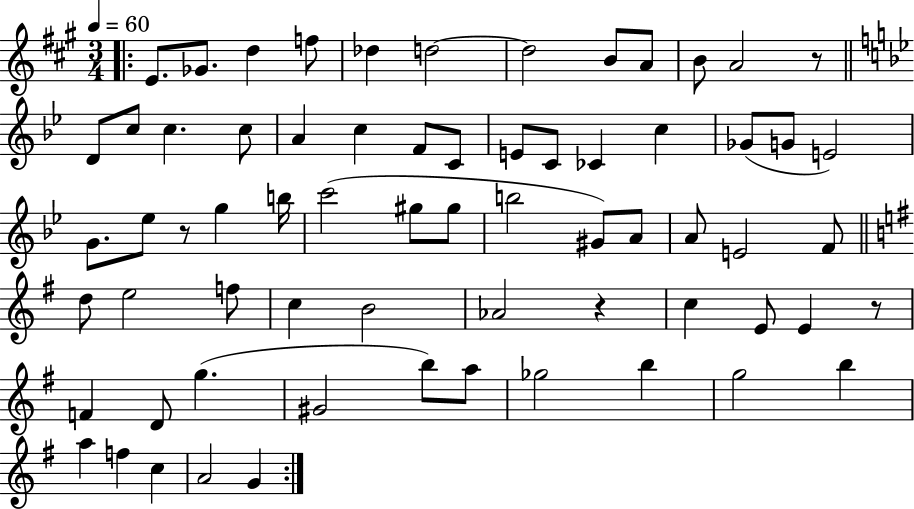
X:1
T:
M:3/4
L:1/8
Q:1/4=60
K:A
|: E3/2 _G3/2 d2 =f | _d2 =d4- | d4 B A | B A4 z ||
K:Bb
D c c3 c | A2 c2 F C | =E C _C2 =c2 | (_G =G =E4) |
G3/2 e z g2 =b/2 | (c'4 ^g ^g | =b4 ^G) A | A =E4 F ||
K:G
d e4 =f | c2 B4 | _A4 z2 | c2 E E2 z |
=F2 D (g3 | ^G4 b) a | _g4 b2 | g4 b2 |
a2 =f2 c2 | A4 G2 :|